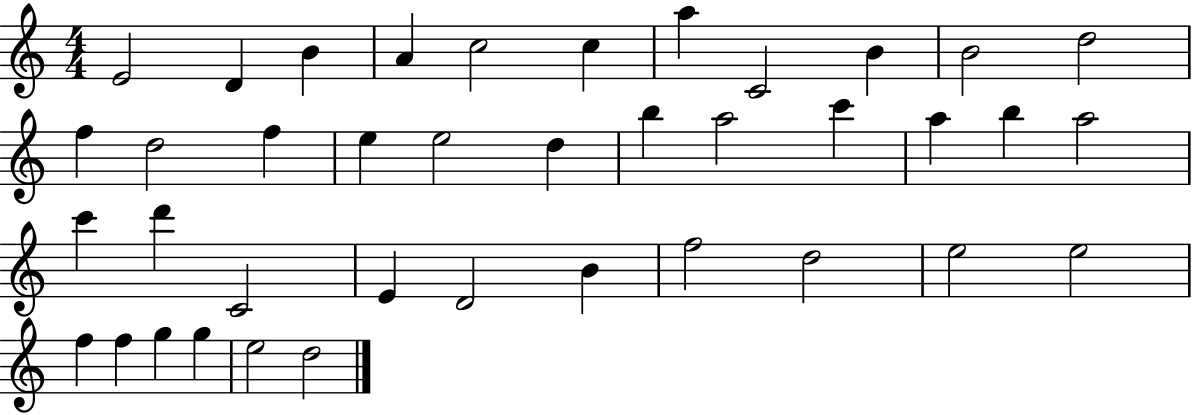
E4/h D4/q B4/q A4/q C5/h C5/q A5/q C4/h B4/q B4/h D5/h F5/q D5/h F5/q E5/q E5/h D5/q B5/q A5/h C6/q A5/q B5/q A5/h C6/q D6/q C4/h E4/q D4/h B4/q F5/h D5/h E5/h E5/h F5/q F5/q G5/q G5/q E5/h D5/h